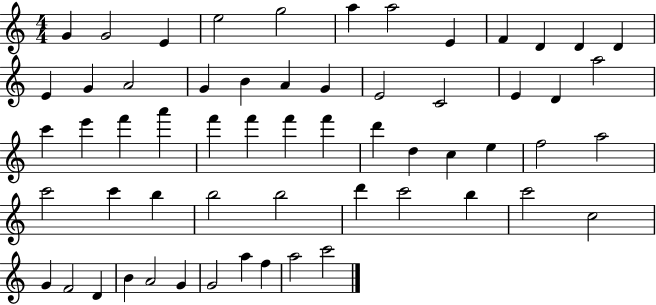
{
  \clef treble
  \numericTimeSignature
  \time 4/4
  \key c \major
  g'4 g'2 e'4 | e''2 g''2 | a''4 a''2 e'4 | f'4 d'4 d'4 d'4 | \break e'4 g'4 a'2 | g'4 b'4 a'4 g'4 | e'2 c'2 | e'4 d'4 a''2 | \break c'''4 e'''4 f'''4 a'''4 | f'''4 f'''4 f'''4 f'''4 | d'''4 d''4 c''4 e''4 | f''2 a''2 | \break c'''2 c'''4 b''4 | b''2 b''2 | d'''4 c'''2 b''4 | c'''2 c''2 | \break g'4 f'2 d'4 | b'4 a'2 g'4 | g'2 a''4 f''4 | a''2 c'''2 | \break \bar "|."
}